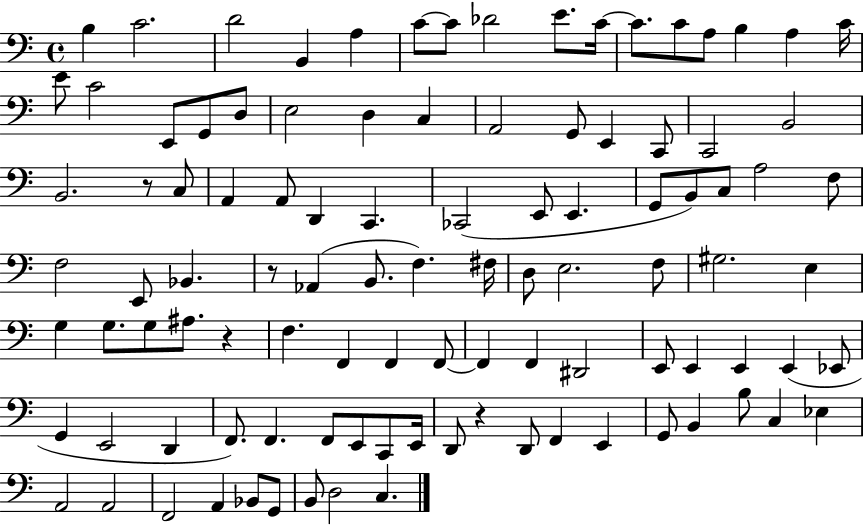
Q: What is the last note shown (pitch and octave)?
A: C3